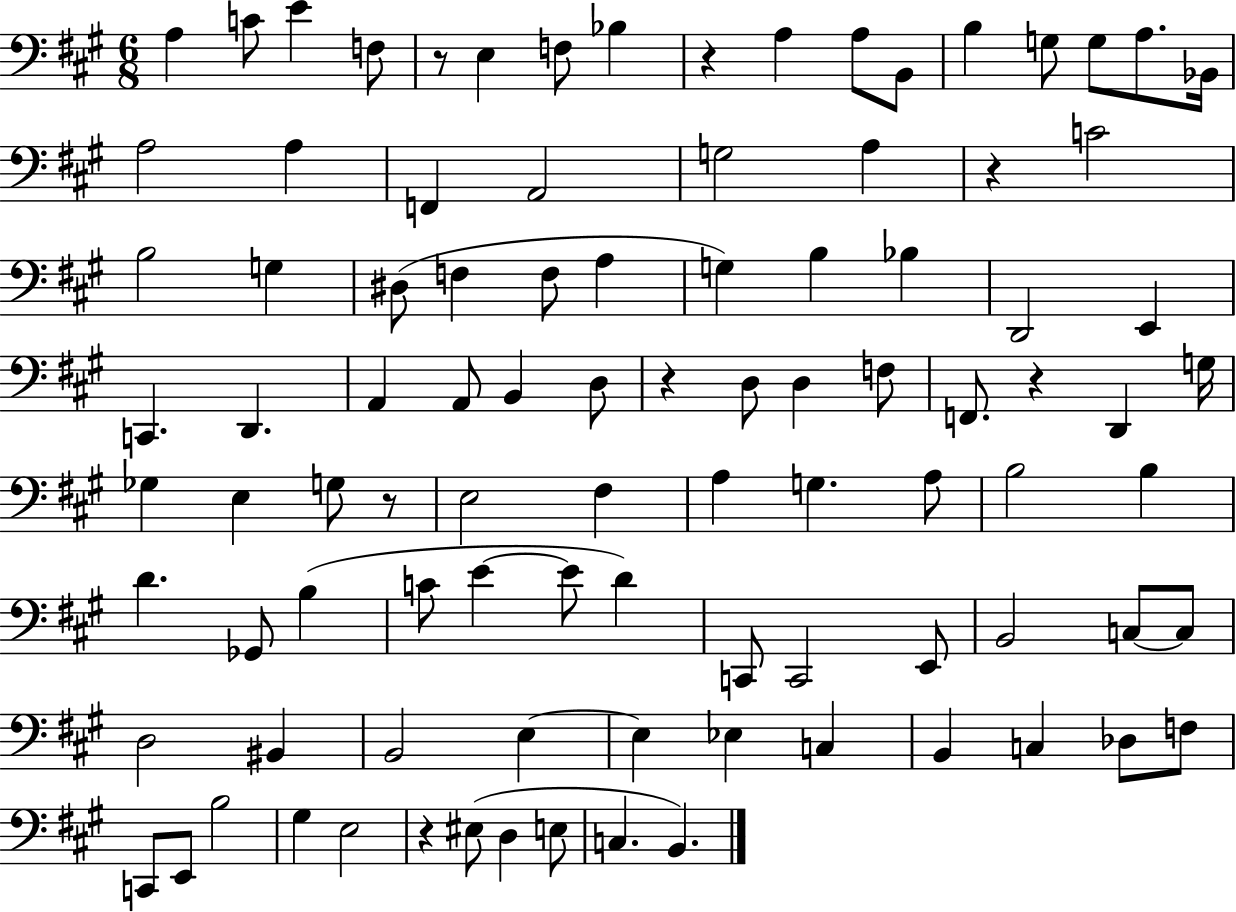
X:1
T:
M:6/8
L:1/8
K:A clef=bass
A,2 =C E2 =F, | z E,2 =F, _B,2 | z2 A,2 A, B,, | B,2 =G, =G, A,3/2 _B,,/2 |
A,4 A,2 | =F,,2 A,,4 | =G,4 A,2 | z2 =C4 |
B,4 =G,2 | (^D, =F,2 =F, A,2 | =G,2) B,2 _B,2 | D,,4 E,,2 |
=C,,3 D,,3 | A,,2 A,, B,,2 D, | z2 D, D,2 =F, | =F,,3/2 z2 D,,2 =G,/2 |
_G,2 E,2 =G, z | E,4 F,2 | A,2 =G,3 A, | B,4 B,2 |
D3 _G,, (B,2 | =C E2- E D2) | =C,, =C,,4 E,, | B,,4 =C,- =C, |
D,4 ^B,,2 | B,,4 E,2- | E,2 _E,2 =C,2 | B,,2 =C,2 _D, =F, |
=C,, E,, B,4 | G,2 E,4 | z2 (^E, D,2 =E, | =C,3 B,,3) |]